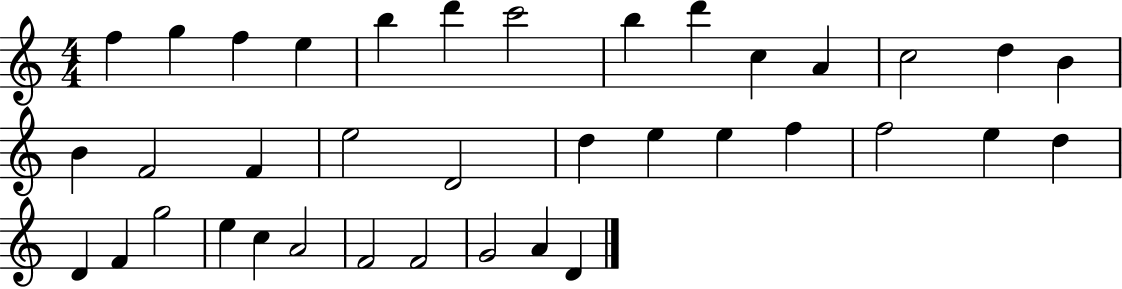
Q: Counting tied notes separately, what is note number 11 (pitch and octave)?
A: A4